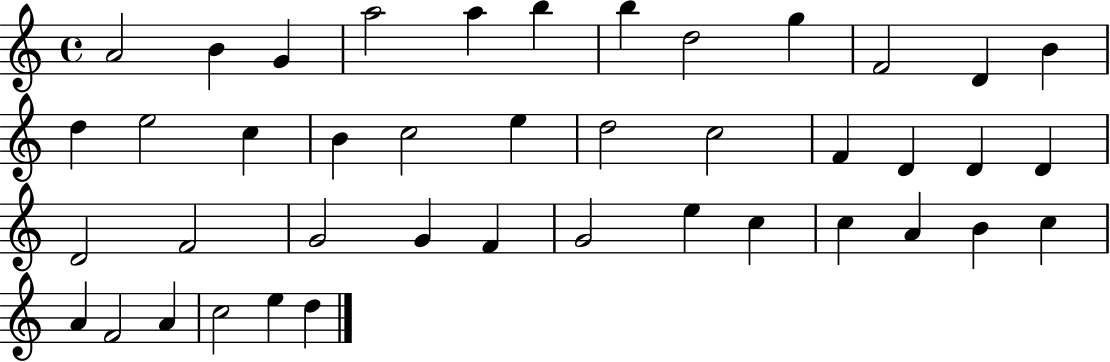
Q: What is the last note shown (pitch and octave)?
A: D5